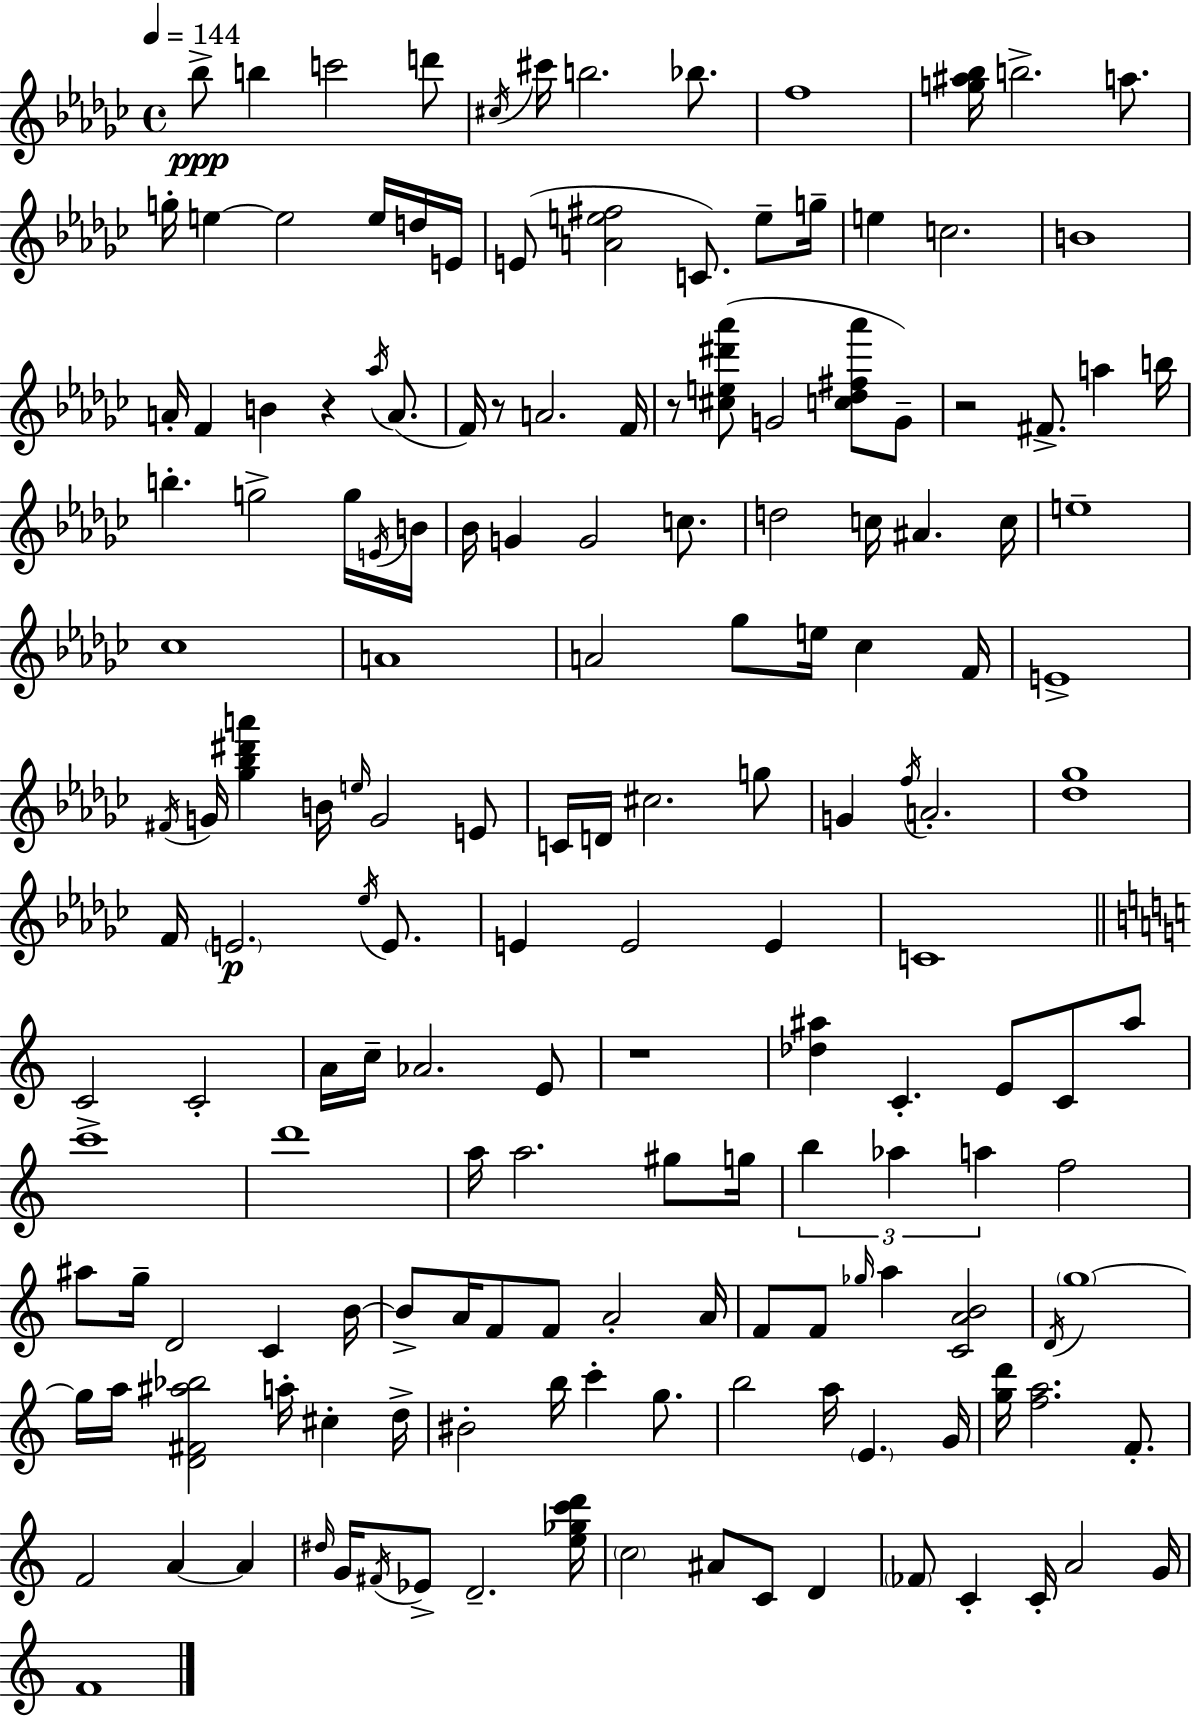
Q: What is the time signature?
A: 4/4